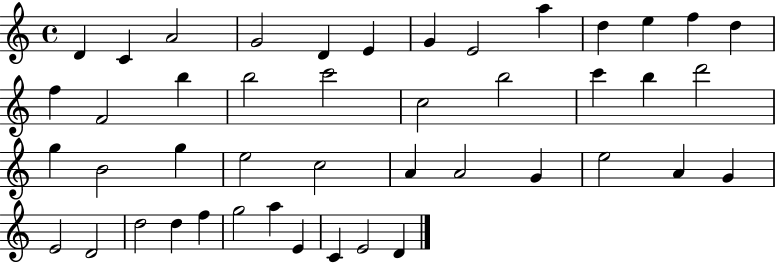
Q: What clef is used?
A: treble